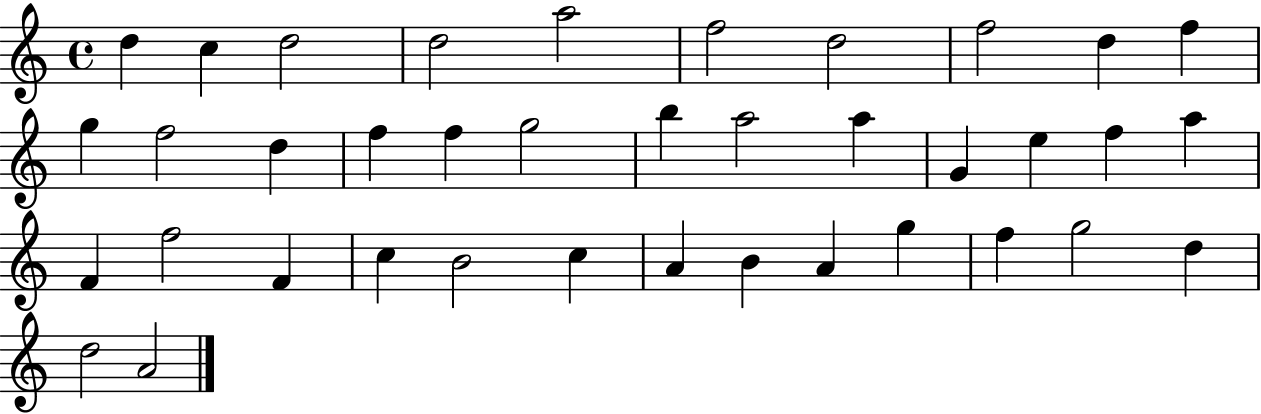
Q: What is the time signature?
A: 4/4